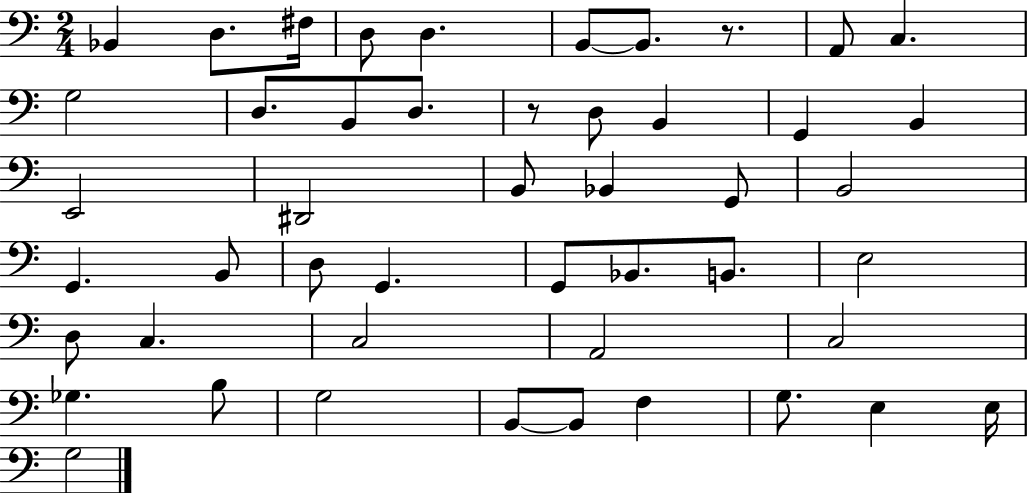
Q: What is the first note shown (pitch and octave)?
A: Bb2